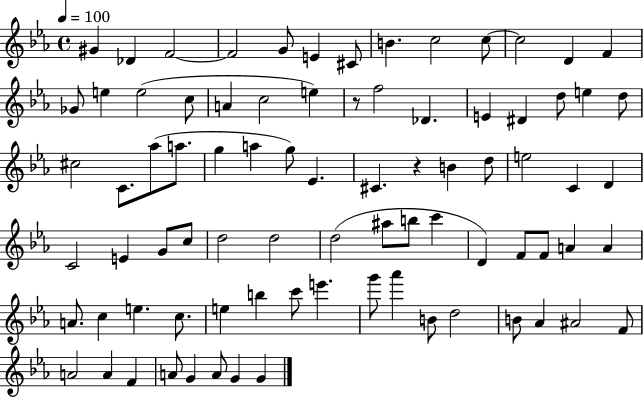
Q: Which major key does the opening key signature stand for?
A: Eb major